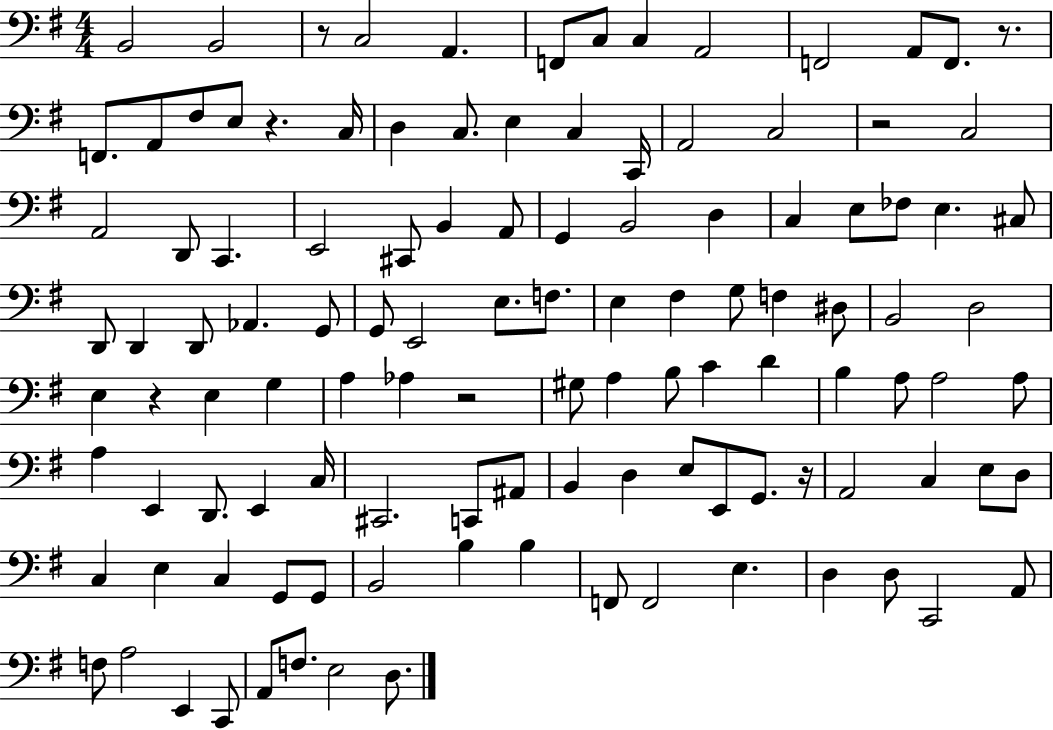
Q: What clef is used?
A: bass